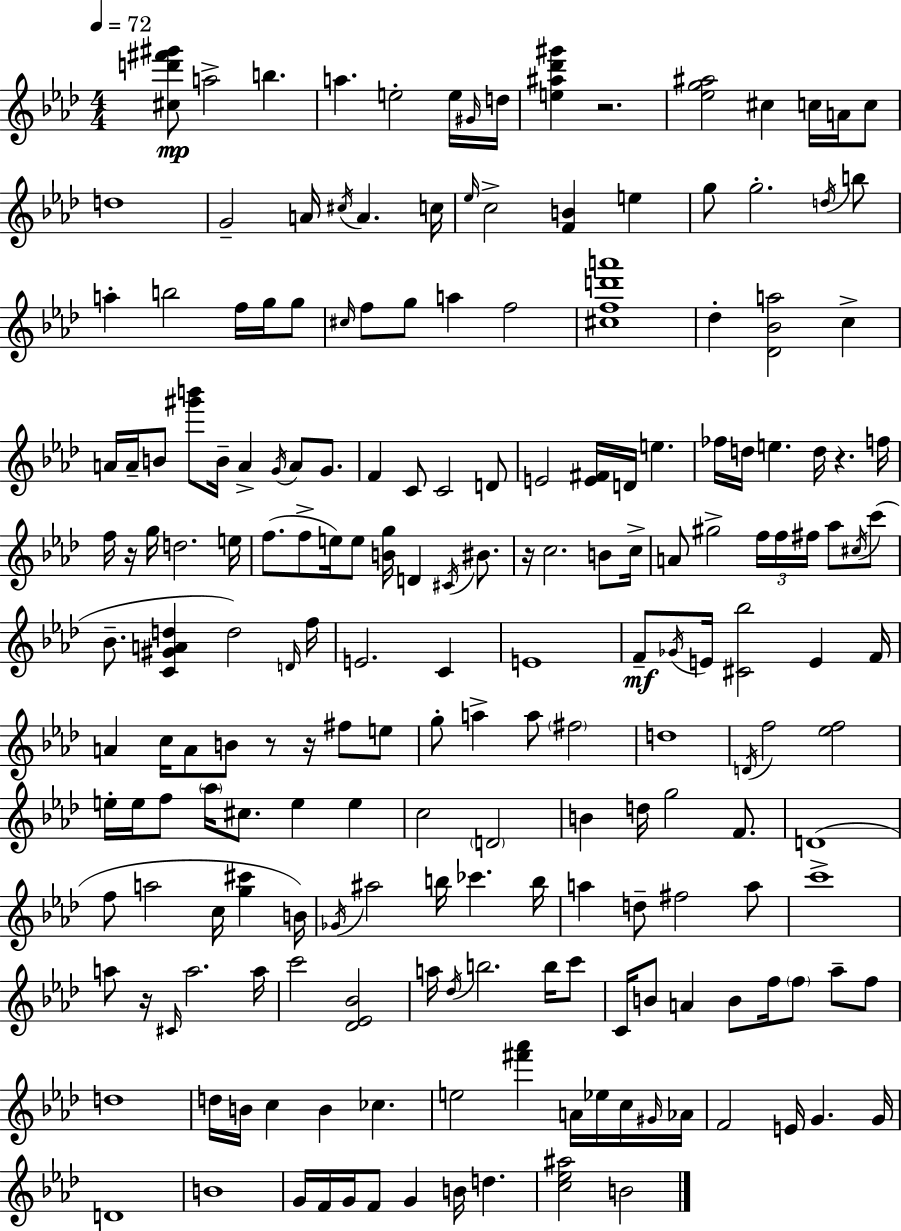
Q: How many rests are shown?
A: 7